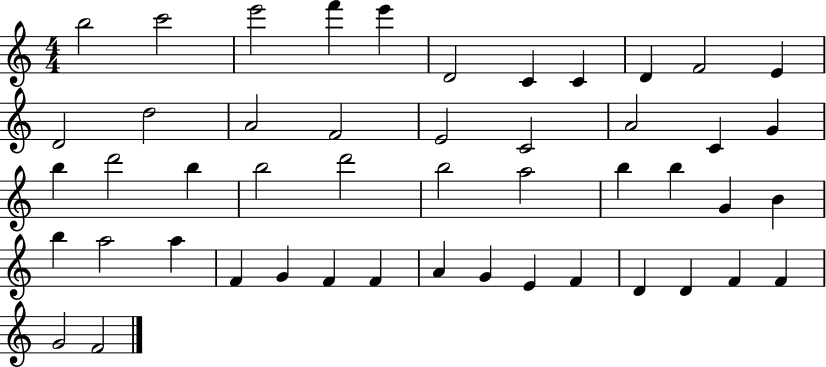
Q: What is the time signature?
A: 4/4